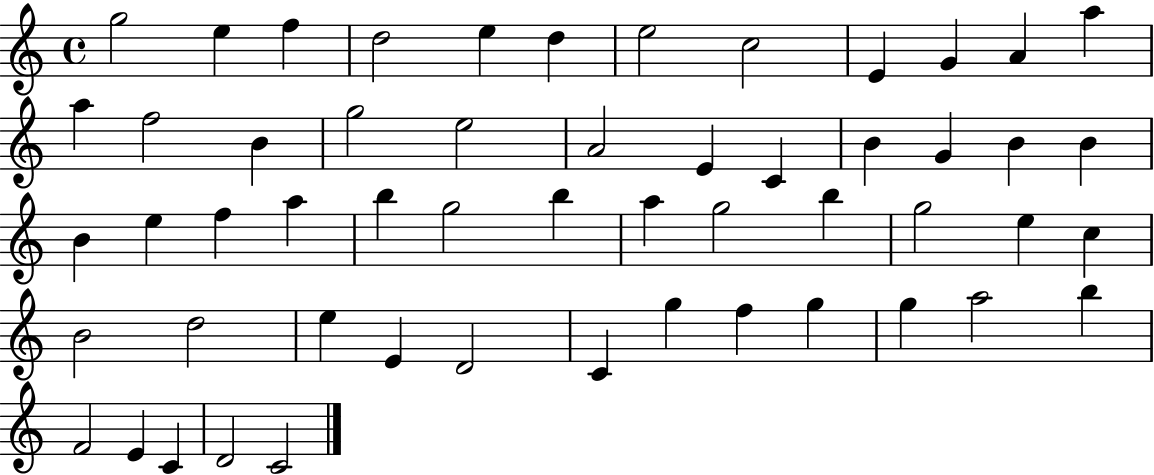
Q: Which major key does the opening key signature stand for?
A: C major